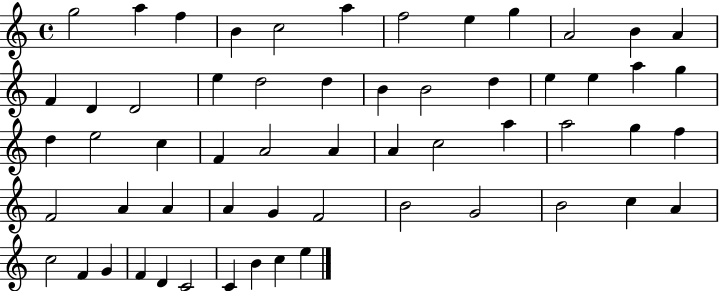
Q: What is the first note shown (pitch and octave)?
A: G5